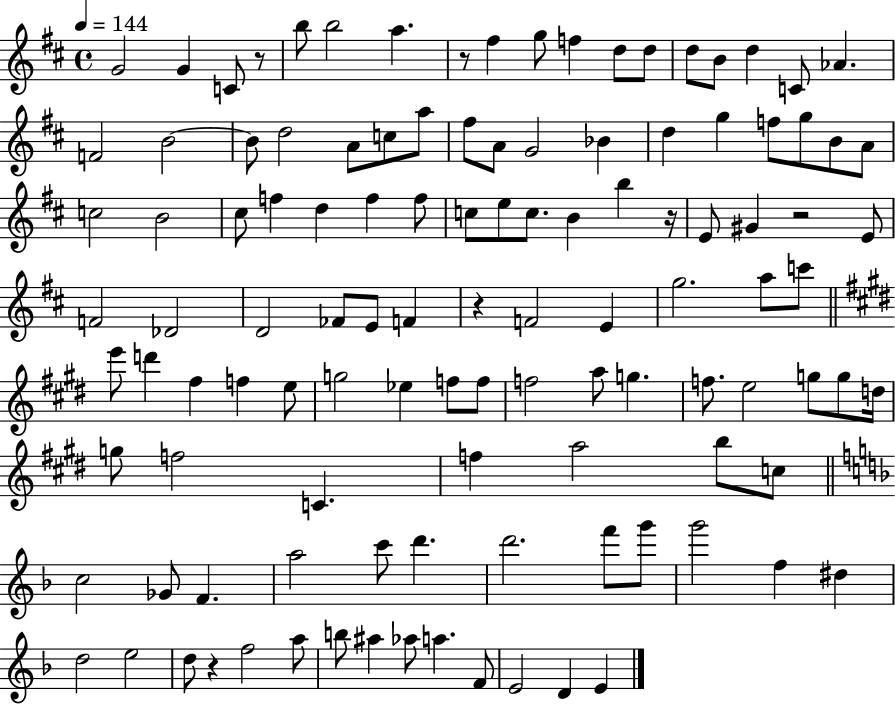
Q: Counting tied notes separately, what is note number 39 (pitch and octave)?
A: F5